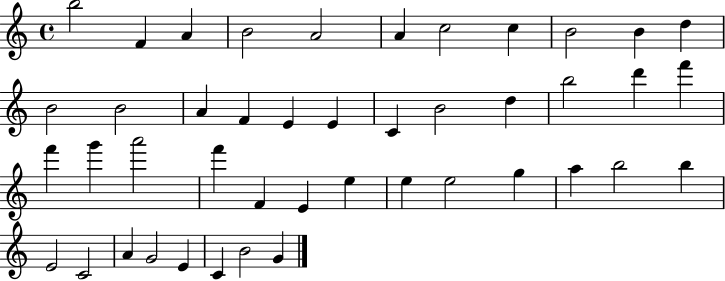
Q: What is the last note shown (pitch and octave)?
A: G4